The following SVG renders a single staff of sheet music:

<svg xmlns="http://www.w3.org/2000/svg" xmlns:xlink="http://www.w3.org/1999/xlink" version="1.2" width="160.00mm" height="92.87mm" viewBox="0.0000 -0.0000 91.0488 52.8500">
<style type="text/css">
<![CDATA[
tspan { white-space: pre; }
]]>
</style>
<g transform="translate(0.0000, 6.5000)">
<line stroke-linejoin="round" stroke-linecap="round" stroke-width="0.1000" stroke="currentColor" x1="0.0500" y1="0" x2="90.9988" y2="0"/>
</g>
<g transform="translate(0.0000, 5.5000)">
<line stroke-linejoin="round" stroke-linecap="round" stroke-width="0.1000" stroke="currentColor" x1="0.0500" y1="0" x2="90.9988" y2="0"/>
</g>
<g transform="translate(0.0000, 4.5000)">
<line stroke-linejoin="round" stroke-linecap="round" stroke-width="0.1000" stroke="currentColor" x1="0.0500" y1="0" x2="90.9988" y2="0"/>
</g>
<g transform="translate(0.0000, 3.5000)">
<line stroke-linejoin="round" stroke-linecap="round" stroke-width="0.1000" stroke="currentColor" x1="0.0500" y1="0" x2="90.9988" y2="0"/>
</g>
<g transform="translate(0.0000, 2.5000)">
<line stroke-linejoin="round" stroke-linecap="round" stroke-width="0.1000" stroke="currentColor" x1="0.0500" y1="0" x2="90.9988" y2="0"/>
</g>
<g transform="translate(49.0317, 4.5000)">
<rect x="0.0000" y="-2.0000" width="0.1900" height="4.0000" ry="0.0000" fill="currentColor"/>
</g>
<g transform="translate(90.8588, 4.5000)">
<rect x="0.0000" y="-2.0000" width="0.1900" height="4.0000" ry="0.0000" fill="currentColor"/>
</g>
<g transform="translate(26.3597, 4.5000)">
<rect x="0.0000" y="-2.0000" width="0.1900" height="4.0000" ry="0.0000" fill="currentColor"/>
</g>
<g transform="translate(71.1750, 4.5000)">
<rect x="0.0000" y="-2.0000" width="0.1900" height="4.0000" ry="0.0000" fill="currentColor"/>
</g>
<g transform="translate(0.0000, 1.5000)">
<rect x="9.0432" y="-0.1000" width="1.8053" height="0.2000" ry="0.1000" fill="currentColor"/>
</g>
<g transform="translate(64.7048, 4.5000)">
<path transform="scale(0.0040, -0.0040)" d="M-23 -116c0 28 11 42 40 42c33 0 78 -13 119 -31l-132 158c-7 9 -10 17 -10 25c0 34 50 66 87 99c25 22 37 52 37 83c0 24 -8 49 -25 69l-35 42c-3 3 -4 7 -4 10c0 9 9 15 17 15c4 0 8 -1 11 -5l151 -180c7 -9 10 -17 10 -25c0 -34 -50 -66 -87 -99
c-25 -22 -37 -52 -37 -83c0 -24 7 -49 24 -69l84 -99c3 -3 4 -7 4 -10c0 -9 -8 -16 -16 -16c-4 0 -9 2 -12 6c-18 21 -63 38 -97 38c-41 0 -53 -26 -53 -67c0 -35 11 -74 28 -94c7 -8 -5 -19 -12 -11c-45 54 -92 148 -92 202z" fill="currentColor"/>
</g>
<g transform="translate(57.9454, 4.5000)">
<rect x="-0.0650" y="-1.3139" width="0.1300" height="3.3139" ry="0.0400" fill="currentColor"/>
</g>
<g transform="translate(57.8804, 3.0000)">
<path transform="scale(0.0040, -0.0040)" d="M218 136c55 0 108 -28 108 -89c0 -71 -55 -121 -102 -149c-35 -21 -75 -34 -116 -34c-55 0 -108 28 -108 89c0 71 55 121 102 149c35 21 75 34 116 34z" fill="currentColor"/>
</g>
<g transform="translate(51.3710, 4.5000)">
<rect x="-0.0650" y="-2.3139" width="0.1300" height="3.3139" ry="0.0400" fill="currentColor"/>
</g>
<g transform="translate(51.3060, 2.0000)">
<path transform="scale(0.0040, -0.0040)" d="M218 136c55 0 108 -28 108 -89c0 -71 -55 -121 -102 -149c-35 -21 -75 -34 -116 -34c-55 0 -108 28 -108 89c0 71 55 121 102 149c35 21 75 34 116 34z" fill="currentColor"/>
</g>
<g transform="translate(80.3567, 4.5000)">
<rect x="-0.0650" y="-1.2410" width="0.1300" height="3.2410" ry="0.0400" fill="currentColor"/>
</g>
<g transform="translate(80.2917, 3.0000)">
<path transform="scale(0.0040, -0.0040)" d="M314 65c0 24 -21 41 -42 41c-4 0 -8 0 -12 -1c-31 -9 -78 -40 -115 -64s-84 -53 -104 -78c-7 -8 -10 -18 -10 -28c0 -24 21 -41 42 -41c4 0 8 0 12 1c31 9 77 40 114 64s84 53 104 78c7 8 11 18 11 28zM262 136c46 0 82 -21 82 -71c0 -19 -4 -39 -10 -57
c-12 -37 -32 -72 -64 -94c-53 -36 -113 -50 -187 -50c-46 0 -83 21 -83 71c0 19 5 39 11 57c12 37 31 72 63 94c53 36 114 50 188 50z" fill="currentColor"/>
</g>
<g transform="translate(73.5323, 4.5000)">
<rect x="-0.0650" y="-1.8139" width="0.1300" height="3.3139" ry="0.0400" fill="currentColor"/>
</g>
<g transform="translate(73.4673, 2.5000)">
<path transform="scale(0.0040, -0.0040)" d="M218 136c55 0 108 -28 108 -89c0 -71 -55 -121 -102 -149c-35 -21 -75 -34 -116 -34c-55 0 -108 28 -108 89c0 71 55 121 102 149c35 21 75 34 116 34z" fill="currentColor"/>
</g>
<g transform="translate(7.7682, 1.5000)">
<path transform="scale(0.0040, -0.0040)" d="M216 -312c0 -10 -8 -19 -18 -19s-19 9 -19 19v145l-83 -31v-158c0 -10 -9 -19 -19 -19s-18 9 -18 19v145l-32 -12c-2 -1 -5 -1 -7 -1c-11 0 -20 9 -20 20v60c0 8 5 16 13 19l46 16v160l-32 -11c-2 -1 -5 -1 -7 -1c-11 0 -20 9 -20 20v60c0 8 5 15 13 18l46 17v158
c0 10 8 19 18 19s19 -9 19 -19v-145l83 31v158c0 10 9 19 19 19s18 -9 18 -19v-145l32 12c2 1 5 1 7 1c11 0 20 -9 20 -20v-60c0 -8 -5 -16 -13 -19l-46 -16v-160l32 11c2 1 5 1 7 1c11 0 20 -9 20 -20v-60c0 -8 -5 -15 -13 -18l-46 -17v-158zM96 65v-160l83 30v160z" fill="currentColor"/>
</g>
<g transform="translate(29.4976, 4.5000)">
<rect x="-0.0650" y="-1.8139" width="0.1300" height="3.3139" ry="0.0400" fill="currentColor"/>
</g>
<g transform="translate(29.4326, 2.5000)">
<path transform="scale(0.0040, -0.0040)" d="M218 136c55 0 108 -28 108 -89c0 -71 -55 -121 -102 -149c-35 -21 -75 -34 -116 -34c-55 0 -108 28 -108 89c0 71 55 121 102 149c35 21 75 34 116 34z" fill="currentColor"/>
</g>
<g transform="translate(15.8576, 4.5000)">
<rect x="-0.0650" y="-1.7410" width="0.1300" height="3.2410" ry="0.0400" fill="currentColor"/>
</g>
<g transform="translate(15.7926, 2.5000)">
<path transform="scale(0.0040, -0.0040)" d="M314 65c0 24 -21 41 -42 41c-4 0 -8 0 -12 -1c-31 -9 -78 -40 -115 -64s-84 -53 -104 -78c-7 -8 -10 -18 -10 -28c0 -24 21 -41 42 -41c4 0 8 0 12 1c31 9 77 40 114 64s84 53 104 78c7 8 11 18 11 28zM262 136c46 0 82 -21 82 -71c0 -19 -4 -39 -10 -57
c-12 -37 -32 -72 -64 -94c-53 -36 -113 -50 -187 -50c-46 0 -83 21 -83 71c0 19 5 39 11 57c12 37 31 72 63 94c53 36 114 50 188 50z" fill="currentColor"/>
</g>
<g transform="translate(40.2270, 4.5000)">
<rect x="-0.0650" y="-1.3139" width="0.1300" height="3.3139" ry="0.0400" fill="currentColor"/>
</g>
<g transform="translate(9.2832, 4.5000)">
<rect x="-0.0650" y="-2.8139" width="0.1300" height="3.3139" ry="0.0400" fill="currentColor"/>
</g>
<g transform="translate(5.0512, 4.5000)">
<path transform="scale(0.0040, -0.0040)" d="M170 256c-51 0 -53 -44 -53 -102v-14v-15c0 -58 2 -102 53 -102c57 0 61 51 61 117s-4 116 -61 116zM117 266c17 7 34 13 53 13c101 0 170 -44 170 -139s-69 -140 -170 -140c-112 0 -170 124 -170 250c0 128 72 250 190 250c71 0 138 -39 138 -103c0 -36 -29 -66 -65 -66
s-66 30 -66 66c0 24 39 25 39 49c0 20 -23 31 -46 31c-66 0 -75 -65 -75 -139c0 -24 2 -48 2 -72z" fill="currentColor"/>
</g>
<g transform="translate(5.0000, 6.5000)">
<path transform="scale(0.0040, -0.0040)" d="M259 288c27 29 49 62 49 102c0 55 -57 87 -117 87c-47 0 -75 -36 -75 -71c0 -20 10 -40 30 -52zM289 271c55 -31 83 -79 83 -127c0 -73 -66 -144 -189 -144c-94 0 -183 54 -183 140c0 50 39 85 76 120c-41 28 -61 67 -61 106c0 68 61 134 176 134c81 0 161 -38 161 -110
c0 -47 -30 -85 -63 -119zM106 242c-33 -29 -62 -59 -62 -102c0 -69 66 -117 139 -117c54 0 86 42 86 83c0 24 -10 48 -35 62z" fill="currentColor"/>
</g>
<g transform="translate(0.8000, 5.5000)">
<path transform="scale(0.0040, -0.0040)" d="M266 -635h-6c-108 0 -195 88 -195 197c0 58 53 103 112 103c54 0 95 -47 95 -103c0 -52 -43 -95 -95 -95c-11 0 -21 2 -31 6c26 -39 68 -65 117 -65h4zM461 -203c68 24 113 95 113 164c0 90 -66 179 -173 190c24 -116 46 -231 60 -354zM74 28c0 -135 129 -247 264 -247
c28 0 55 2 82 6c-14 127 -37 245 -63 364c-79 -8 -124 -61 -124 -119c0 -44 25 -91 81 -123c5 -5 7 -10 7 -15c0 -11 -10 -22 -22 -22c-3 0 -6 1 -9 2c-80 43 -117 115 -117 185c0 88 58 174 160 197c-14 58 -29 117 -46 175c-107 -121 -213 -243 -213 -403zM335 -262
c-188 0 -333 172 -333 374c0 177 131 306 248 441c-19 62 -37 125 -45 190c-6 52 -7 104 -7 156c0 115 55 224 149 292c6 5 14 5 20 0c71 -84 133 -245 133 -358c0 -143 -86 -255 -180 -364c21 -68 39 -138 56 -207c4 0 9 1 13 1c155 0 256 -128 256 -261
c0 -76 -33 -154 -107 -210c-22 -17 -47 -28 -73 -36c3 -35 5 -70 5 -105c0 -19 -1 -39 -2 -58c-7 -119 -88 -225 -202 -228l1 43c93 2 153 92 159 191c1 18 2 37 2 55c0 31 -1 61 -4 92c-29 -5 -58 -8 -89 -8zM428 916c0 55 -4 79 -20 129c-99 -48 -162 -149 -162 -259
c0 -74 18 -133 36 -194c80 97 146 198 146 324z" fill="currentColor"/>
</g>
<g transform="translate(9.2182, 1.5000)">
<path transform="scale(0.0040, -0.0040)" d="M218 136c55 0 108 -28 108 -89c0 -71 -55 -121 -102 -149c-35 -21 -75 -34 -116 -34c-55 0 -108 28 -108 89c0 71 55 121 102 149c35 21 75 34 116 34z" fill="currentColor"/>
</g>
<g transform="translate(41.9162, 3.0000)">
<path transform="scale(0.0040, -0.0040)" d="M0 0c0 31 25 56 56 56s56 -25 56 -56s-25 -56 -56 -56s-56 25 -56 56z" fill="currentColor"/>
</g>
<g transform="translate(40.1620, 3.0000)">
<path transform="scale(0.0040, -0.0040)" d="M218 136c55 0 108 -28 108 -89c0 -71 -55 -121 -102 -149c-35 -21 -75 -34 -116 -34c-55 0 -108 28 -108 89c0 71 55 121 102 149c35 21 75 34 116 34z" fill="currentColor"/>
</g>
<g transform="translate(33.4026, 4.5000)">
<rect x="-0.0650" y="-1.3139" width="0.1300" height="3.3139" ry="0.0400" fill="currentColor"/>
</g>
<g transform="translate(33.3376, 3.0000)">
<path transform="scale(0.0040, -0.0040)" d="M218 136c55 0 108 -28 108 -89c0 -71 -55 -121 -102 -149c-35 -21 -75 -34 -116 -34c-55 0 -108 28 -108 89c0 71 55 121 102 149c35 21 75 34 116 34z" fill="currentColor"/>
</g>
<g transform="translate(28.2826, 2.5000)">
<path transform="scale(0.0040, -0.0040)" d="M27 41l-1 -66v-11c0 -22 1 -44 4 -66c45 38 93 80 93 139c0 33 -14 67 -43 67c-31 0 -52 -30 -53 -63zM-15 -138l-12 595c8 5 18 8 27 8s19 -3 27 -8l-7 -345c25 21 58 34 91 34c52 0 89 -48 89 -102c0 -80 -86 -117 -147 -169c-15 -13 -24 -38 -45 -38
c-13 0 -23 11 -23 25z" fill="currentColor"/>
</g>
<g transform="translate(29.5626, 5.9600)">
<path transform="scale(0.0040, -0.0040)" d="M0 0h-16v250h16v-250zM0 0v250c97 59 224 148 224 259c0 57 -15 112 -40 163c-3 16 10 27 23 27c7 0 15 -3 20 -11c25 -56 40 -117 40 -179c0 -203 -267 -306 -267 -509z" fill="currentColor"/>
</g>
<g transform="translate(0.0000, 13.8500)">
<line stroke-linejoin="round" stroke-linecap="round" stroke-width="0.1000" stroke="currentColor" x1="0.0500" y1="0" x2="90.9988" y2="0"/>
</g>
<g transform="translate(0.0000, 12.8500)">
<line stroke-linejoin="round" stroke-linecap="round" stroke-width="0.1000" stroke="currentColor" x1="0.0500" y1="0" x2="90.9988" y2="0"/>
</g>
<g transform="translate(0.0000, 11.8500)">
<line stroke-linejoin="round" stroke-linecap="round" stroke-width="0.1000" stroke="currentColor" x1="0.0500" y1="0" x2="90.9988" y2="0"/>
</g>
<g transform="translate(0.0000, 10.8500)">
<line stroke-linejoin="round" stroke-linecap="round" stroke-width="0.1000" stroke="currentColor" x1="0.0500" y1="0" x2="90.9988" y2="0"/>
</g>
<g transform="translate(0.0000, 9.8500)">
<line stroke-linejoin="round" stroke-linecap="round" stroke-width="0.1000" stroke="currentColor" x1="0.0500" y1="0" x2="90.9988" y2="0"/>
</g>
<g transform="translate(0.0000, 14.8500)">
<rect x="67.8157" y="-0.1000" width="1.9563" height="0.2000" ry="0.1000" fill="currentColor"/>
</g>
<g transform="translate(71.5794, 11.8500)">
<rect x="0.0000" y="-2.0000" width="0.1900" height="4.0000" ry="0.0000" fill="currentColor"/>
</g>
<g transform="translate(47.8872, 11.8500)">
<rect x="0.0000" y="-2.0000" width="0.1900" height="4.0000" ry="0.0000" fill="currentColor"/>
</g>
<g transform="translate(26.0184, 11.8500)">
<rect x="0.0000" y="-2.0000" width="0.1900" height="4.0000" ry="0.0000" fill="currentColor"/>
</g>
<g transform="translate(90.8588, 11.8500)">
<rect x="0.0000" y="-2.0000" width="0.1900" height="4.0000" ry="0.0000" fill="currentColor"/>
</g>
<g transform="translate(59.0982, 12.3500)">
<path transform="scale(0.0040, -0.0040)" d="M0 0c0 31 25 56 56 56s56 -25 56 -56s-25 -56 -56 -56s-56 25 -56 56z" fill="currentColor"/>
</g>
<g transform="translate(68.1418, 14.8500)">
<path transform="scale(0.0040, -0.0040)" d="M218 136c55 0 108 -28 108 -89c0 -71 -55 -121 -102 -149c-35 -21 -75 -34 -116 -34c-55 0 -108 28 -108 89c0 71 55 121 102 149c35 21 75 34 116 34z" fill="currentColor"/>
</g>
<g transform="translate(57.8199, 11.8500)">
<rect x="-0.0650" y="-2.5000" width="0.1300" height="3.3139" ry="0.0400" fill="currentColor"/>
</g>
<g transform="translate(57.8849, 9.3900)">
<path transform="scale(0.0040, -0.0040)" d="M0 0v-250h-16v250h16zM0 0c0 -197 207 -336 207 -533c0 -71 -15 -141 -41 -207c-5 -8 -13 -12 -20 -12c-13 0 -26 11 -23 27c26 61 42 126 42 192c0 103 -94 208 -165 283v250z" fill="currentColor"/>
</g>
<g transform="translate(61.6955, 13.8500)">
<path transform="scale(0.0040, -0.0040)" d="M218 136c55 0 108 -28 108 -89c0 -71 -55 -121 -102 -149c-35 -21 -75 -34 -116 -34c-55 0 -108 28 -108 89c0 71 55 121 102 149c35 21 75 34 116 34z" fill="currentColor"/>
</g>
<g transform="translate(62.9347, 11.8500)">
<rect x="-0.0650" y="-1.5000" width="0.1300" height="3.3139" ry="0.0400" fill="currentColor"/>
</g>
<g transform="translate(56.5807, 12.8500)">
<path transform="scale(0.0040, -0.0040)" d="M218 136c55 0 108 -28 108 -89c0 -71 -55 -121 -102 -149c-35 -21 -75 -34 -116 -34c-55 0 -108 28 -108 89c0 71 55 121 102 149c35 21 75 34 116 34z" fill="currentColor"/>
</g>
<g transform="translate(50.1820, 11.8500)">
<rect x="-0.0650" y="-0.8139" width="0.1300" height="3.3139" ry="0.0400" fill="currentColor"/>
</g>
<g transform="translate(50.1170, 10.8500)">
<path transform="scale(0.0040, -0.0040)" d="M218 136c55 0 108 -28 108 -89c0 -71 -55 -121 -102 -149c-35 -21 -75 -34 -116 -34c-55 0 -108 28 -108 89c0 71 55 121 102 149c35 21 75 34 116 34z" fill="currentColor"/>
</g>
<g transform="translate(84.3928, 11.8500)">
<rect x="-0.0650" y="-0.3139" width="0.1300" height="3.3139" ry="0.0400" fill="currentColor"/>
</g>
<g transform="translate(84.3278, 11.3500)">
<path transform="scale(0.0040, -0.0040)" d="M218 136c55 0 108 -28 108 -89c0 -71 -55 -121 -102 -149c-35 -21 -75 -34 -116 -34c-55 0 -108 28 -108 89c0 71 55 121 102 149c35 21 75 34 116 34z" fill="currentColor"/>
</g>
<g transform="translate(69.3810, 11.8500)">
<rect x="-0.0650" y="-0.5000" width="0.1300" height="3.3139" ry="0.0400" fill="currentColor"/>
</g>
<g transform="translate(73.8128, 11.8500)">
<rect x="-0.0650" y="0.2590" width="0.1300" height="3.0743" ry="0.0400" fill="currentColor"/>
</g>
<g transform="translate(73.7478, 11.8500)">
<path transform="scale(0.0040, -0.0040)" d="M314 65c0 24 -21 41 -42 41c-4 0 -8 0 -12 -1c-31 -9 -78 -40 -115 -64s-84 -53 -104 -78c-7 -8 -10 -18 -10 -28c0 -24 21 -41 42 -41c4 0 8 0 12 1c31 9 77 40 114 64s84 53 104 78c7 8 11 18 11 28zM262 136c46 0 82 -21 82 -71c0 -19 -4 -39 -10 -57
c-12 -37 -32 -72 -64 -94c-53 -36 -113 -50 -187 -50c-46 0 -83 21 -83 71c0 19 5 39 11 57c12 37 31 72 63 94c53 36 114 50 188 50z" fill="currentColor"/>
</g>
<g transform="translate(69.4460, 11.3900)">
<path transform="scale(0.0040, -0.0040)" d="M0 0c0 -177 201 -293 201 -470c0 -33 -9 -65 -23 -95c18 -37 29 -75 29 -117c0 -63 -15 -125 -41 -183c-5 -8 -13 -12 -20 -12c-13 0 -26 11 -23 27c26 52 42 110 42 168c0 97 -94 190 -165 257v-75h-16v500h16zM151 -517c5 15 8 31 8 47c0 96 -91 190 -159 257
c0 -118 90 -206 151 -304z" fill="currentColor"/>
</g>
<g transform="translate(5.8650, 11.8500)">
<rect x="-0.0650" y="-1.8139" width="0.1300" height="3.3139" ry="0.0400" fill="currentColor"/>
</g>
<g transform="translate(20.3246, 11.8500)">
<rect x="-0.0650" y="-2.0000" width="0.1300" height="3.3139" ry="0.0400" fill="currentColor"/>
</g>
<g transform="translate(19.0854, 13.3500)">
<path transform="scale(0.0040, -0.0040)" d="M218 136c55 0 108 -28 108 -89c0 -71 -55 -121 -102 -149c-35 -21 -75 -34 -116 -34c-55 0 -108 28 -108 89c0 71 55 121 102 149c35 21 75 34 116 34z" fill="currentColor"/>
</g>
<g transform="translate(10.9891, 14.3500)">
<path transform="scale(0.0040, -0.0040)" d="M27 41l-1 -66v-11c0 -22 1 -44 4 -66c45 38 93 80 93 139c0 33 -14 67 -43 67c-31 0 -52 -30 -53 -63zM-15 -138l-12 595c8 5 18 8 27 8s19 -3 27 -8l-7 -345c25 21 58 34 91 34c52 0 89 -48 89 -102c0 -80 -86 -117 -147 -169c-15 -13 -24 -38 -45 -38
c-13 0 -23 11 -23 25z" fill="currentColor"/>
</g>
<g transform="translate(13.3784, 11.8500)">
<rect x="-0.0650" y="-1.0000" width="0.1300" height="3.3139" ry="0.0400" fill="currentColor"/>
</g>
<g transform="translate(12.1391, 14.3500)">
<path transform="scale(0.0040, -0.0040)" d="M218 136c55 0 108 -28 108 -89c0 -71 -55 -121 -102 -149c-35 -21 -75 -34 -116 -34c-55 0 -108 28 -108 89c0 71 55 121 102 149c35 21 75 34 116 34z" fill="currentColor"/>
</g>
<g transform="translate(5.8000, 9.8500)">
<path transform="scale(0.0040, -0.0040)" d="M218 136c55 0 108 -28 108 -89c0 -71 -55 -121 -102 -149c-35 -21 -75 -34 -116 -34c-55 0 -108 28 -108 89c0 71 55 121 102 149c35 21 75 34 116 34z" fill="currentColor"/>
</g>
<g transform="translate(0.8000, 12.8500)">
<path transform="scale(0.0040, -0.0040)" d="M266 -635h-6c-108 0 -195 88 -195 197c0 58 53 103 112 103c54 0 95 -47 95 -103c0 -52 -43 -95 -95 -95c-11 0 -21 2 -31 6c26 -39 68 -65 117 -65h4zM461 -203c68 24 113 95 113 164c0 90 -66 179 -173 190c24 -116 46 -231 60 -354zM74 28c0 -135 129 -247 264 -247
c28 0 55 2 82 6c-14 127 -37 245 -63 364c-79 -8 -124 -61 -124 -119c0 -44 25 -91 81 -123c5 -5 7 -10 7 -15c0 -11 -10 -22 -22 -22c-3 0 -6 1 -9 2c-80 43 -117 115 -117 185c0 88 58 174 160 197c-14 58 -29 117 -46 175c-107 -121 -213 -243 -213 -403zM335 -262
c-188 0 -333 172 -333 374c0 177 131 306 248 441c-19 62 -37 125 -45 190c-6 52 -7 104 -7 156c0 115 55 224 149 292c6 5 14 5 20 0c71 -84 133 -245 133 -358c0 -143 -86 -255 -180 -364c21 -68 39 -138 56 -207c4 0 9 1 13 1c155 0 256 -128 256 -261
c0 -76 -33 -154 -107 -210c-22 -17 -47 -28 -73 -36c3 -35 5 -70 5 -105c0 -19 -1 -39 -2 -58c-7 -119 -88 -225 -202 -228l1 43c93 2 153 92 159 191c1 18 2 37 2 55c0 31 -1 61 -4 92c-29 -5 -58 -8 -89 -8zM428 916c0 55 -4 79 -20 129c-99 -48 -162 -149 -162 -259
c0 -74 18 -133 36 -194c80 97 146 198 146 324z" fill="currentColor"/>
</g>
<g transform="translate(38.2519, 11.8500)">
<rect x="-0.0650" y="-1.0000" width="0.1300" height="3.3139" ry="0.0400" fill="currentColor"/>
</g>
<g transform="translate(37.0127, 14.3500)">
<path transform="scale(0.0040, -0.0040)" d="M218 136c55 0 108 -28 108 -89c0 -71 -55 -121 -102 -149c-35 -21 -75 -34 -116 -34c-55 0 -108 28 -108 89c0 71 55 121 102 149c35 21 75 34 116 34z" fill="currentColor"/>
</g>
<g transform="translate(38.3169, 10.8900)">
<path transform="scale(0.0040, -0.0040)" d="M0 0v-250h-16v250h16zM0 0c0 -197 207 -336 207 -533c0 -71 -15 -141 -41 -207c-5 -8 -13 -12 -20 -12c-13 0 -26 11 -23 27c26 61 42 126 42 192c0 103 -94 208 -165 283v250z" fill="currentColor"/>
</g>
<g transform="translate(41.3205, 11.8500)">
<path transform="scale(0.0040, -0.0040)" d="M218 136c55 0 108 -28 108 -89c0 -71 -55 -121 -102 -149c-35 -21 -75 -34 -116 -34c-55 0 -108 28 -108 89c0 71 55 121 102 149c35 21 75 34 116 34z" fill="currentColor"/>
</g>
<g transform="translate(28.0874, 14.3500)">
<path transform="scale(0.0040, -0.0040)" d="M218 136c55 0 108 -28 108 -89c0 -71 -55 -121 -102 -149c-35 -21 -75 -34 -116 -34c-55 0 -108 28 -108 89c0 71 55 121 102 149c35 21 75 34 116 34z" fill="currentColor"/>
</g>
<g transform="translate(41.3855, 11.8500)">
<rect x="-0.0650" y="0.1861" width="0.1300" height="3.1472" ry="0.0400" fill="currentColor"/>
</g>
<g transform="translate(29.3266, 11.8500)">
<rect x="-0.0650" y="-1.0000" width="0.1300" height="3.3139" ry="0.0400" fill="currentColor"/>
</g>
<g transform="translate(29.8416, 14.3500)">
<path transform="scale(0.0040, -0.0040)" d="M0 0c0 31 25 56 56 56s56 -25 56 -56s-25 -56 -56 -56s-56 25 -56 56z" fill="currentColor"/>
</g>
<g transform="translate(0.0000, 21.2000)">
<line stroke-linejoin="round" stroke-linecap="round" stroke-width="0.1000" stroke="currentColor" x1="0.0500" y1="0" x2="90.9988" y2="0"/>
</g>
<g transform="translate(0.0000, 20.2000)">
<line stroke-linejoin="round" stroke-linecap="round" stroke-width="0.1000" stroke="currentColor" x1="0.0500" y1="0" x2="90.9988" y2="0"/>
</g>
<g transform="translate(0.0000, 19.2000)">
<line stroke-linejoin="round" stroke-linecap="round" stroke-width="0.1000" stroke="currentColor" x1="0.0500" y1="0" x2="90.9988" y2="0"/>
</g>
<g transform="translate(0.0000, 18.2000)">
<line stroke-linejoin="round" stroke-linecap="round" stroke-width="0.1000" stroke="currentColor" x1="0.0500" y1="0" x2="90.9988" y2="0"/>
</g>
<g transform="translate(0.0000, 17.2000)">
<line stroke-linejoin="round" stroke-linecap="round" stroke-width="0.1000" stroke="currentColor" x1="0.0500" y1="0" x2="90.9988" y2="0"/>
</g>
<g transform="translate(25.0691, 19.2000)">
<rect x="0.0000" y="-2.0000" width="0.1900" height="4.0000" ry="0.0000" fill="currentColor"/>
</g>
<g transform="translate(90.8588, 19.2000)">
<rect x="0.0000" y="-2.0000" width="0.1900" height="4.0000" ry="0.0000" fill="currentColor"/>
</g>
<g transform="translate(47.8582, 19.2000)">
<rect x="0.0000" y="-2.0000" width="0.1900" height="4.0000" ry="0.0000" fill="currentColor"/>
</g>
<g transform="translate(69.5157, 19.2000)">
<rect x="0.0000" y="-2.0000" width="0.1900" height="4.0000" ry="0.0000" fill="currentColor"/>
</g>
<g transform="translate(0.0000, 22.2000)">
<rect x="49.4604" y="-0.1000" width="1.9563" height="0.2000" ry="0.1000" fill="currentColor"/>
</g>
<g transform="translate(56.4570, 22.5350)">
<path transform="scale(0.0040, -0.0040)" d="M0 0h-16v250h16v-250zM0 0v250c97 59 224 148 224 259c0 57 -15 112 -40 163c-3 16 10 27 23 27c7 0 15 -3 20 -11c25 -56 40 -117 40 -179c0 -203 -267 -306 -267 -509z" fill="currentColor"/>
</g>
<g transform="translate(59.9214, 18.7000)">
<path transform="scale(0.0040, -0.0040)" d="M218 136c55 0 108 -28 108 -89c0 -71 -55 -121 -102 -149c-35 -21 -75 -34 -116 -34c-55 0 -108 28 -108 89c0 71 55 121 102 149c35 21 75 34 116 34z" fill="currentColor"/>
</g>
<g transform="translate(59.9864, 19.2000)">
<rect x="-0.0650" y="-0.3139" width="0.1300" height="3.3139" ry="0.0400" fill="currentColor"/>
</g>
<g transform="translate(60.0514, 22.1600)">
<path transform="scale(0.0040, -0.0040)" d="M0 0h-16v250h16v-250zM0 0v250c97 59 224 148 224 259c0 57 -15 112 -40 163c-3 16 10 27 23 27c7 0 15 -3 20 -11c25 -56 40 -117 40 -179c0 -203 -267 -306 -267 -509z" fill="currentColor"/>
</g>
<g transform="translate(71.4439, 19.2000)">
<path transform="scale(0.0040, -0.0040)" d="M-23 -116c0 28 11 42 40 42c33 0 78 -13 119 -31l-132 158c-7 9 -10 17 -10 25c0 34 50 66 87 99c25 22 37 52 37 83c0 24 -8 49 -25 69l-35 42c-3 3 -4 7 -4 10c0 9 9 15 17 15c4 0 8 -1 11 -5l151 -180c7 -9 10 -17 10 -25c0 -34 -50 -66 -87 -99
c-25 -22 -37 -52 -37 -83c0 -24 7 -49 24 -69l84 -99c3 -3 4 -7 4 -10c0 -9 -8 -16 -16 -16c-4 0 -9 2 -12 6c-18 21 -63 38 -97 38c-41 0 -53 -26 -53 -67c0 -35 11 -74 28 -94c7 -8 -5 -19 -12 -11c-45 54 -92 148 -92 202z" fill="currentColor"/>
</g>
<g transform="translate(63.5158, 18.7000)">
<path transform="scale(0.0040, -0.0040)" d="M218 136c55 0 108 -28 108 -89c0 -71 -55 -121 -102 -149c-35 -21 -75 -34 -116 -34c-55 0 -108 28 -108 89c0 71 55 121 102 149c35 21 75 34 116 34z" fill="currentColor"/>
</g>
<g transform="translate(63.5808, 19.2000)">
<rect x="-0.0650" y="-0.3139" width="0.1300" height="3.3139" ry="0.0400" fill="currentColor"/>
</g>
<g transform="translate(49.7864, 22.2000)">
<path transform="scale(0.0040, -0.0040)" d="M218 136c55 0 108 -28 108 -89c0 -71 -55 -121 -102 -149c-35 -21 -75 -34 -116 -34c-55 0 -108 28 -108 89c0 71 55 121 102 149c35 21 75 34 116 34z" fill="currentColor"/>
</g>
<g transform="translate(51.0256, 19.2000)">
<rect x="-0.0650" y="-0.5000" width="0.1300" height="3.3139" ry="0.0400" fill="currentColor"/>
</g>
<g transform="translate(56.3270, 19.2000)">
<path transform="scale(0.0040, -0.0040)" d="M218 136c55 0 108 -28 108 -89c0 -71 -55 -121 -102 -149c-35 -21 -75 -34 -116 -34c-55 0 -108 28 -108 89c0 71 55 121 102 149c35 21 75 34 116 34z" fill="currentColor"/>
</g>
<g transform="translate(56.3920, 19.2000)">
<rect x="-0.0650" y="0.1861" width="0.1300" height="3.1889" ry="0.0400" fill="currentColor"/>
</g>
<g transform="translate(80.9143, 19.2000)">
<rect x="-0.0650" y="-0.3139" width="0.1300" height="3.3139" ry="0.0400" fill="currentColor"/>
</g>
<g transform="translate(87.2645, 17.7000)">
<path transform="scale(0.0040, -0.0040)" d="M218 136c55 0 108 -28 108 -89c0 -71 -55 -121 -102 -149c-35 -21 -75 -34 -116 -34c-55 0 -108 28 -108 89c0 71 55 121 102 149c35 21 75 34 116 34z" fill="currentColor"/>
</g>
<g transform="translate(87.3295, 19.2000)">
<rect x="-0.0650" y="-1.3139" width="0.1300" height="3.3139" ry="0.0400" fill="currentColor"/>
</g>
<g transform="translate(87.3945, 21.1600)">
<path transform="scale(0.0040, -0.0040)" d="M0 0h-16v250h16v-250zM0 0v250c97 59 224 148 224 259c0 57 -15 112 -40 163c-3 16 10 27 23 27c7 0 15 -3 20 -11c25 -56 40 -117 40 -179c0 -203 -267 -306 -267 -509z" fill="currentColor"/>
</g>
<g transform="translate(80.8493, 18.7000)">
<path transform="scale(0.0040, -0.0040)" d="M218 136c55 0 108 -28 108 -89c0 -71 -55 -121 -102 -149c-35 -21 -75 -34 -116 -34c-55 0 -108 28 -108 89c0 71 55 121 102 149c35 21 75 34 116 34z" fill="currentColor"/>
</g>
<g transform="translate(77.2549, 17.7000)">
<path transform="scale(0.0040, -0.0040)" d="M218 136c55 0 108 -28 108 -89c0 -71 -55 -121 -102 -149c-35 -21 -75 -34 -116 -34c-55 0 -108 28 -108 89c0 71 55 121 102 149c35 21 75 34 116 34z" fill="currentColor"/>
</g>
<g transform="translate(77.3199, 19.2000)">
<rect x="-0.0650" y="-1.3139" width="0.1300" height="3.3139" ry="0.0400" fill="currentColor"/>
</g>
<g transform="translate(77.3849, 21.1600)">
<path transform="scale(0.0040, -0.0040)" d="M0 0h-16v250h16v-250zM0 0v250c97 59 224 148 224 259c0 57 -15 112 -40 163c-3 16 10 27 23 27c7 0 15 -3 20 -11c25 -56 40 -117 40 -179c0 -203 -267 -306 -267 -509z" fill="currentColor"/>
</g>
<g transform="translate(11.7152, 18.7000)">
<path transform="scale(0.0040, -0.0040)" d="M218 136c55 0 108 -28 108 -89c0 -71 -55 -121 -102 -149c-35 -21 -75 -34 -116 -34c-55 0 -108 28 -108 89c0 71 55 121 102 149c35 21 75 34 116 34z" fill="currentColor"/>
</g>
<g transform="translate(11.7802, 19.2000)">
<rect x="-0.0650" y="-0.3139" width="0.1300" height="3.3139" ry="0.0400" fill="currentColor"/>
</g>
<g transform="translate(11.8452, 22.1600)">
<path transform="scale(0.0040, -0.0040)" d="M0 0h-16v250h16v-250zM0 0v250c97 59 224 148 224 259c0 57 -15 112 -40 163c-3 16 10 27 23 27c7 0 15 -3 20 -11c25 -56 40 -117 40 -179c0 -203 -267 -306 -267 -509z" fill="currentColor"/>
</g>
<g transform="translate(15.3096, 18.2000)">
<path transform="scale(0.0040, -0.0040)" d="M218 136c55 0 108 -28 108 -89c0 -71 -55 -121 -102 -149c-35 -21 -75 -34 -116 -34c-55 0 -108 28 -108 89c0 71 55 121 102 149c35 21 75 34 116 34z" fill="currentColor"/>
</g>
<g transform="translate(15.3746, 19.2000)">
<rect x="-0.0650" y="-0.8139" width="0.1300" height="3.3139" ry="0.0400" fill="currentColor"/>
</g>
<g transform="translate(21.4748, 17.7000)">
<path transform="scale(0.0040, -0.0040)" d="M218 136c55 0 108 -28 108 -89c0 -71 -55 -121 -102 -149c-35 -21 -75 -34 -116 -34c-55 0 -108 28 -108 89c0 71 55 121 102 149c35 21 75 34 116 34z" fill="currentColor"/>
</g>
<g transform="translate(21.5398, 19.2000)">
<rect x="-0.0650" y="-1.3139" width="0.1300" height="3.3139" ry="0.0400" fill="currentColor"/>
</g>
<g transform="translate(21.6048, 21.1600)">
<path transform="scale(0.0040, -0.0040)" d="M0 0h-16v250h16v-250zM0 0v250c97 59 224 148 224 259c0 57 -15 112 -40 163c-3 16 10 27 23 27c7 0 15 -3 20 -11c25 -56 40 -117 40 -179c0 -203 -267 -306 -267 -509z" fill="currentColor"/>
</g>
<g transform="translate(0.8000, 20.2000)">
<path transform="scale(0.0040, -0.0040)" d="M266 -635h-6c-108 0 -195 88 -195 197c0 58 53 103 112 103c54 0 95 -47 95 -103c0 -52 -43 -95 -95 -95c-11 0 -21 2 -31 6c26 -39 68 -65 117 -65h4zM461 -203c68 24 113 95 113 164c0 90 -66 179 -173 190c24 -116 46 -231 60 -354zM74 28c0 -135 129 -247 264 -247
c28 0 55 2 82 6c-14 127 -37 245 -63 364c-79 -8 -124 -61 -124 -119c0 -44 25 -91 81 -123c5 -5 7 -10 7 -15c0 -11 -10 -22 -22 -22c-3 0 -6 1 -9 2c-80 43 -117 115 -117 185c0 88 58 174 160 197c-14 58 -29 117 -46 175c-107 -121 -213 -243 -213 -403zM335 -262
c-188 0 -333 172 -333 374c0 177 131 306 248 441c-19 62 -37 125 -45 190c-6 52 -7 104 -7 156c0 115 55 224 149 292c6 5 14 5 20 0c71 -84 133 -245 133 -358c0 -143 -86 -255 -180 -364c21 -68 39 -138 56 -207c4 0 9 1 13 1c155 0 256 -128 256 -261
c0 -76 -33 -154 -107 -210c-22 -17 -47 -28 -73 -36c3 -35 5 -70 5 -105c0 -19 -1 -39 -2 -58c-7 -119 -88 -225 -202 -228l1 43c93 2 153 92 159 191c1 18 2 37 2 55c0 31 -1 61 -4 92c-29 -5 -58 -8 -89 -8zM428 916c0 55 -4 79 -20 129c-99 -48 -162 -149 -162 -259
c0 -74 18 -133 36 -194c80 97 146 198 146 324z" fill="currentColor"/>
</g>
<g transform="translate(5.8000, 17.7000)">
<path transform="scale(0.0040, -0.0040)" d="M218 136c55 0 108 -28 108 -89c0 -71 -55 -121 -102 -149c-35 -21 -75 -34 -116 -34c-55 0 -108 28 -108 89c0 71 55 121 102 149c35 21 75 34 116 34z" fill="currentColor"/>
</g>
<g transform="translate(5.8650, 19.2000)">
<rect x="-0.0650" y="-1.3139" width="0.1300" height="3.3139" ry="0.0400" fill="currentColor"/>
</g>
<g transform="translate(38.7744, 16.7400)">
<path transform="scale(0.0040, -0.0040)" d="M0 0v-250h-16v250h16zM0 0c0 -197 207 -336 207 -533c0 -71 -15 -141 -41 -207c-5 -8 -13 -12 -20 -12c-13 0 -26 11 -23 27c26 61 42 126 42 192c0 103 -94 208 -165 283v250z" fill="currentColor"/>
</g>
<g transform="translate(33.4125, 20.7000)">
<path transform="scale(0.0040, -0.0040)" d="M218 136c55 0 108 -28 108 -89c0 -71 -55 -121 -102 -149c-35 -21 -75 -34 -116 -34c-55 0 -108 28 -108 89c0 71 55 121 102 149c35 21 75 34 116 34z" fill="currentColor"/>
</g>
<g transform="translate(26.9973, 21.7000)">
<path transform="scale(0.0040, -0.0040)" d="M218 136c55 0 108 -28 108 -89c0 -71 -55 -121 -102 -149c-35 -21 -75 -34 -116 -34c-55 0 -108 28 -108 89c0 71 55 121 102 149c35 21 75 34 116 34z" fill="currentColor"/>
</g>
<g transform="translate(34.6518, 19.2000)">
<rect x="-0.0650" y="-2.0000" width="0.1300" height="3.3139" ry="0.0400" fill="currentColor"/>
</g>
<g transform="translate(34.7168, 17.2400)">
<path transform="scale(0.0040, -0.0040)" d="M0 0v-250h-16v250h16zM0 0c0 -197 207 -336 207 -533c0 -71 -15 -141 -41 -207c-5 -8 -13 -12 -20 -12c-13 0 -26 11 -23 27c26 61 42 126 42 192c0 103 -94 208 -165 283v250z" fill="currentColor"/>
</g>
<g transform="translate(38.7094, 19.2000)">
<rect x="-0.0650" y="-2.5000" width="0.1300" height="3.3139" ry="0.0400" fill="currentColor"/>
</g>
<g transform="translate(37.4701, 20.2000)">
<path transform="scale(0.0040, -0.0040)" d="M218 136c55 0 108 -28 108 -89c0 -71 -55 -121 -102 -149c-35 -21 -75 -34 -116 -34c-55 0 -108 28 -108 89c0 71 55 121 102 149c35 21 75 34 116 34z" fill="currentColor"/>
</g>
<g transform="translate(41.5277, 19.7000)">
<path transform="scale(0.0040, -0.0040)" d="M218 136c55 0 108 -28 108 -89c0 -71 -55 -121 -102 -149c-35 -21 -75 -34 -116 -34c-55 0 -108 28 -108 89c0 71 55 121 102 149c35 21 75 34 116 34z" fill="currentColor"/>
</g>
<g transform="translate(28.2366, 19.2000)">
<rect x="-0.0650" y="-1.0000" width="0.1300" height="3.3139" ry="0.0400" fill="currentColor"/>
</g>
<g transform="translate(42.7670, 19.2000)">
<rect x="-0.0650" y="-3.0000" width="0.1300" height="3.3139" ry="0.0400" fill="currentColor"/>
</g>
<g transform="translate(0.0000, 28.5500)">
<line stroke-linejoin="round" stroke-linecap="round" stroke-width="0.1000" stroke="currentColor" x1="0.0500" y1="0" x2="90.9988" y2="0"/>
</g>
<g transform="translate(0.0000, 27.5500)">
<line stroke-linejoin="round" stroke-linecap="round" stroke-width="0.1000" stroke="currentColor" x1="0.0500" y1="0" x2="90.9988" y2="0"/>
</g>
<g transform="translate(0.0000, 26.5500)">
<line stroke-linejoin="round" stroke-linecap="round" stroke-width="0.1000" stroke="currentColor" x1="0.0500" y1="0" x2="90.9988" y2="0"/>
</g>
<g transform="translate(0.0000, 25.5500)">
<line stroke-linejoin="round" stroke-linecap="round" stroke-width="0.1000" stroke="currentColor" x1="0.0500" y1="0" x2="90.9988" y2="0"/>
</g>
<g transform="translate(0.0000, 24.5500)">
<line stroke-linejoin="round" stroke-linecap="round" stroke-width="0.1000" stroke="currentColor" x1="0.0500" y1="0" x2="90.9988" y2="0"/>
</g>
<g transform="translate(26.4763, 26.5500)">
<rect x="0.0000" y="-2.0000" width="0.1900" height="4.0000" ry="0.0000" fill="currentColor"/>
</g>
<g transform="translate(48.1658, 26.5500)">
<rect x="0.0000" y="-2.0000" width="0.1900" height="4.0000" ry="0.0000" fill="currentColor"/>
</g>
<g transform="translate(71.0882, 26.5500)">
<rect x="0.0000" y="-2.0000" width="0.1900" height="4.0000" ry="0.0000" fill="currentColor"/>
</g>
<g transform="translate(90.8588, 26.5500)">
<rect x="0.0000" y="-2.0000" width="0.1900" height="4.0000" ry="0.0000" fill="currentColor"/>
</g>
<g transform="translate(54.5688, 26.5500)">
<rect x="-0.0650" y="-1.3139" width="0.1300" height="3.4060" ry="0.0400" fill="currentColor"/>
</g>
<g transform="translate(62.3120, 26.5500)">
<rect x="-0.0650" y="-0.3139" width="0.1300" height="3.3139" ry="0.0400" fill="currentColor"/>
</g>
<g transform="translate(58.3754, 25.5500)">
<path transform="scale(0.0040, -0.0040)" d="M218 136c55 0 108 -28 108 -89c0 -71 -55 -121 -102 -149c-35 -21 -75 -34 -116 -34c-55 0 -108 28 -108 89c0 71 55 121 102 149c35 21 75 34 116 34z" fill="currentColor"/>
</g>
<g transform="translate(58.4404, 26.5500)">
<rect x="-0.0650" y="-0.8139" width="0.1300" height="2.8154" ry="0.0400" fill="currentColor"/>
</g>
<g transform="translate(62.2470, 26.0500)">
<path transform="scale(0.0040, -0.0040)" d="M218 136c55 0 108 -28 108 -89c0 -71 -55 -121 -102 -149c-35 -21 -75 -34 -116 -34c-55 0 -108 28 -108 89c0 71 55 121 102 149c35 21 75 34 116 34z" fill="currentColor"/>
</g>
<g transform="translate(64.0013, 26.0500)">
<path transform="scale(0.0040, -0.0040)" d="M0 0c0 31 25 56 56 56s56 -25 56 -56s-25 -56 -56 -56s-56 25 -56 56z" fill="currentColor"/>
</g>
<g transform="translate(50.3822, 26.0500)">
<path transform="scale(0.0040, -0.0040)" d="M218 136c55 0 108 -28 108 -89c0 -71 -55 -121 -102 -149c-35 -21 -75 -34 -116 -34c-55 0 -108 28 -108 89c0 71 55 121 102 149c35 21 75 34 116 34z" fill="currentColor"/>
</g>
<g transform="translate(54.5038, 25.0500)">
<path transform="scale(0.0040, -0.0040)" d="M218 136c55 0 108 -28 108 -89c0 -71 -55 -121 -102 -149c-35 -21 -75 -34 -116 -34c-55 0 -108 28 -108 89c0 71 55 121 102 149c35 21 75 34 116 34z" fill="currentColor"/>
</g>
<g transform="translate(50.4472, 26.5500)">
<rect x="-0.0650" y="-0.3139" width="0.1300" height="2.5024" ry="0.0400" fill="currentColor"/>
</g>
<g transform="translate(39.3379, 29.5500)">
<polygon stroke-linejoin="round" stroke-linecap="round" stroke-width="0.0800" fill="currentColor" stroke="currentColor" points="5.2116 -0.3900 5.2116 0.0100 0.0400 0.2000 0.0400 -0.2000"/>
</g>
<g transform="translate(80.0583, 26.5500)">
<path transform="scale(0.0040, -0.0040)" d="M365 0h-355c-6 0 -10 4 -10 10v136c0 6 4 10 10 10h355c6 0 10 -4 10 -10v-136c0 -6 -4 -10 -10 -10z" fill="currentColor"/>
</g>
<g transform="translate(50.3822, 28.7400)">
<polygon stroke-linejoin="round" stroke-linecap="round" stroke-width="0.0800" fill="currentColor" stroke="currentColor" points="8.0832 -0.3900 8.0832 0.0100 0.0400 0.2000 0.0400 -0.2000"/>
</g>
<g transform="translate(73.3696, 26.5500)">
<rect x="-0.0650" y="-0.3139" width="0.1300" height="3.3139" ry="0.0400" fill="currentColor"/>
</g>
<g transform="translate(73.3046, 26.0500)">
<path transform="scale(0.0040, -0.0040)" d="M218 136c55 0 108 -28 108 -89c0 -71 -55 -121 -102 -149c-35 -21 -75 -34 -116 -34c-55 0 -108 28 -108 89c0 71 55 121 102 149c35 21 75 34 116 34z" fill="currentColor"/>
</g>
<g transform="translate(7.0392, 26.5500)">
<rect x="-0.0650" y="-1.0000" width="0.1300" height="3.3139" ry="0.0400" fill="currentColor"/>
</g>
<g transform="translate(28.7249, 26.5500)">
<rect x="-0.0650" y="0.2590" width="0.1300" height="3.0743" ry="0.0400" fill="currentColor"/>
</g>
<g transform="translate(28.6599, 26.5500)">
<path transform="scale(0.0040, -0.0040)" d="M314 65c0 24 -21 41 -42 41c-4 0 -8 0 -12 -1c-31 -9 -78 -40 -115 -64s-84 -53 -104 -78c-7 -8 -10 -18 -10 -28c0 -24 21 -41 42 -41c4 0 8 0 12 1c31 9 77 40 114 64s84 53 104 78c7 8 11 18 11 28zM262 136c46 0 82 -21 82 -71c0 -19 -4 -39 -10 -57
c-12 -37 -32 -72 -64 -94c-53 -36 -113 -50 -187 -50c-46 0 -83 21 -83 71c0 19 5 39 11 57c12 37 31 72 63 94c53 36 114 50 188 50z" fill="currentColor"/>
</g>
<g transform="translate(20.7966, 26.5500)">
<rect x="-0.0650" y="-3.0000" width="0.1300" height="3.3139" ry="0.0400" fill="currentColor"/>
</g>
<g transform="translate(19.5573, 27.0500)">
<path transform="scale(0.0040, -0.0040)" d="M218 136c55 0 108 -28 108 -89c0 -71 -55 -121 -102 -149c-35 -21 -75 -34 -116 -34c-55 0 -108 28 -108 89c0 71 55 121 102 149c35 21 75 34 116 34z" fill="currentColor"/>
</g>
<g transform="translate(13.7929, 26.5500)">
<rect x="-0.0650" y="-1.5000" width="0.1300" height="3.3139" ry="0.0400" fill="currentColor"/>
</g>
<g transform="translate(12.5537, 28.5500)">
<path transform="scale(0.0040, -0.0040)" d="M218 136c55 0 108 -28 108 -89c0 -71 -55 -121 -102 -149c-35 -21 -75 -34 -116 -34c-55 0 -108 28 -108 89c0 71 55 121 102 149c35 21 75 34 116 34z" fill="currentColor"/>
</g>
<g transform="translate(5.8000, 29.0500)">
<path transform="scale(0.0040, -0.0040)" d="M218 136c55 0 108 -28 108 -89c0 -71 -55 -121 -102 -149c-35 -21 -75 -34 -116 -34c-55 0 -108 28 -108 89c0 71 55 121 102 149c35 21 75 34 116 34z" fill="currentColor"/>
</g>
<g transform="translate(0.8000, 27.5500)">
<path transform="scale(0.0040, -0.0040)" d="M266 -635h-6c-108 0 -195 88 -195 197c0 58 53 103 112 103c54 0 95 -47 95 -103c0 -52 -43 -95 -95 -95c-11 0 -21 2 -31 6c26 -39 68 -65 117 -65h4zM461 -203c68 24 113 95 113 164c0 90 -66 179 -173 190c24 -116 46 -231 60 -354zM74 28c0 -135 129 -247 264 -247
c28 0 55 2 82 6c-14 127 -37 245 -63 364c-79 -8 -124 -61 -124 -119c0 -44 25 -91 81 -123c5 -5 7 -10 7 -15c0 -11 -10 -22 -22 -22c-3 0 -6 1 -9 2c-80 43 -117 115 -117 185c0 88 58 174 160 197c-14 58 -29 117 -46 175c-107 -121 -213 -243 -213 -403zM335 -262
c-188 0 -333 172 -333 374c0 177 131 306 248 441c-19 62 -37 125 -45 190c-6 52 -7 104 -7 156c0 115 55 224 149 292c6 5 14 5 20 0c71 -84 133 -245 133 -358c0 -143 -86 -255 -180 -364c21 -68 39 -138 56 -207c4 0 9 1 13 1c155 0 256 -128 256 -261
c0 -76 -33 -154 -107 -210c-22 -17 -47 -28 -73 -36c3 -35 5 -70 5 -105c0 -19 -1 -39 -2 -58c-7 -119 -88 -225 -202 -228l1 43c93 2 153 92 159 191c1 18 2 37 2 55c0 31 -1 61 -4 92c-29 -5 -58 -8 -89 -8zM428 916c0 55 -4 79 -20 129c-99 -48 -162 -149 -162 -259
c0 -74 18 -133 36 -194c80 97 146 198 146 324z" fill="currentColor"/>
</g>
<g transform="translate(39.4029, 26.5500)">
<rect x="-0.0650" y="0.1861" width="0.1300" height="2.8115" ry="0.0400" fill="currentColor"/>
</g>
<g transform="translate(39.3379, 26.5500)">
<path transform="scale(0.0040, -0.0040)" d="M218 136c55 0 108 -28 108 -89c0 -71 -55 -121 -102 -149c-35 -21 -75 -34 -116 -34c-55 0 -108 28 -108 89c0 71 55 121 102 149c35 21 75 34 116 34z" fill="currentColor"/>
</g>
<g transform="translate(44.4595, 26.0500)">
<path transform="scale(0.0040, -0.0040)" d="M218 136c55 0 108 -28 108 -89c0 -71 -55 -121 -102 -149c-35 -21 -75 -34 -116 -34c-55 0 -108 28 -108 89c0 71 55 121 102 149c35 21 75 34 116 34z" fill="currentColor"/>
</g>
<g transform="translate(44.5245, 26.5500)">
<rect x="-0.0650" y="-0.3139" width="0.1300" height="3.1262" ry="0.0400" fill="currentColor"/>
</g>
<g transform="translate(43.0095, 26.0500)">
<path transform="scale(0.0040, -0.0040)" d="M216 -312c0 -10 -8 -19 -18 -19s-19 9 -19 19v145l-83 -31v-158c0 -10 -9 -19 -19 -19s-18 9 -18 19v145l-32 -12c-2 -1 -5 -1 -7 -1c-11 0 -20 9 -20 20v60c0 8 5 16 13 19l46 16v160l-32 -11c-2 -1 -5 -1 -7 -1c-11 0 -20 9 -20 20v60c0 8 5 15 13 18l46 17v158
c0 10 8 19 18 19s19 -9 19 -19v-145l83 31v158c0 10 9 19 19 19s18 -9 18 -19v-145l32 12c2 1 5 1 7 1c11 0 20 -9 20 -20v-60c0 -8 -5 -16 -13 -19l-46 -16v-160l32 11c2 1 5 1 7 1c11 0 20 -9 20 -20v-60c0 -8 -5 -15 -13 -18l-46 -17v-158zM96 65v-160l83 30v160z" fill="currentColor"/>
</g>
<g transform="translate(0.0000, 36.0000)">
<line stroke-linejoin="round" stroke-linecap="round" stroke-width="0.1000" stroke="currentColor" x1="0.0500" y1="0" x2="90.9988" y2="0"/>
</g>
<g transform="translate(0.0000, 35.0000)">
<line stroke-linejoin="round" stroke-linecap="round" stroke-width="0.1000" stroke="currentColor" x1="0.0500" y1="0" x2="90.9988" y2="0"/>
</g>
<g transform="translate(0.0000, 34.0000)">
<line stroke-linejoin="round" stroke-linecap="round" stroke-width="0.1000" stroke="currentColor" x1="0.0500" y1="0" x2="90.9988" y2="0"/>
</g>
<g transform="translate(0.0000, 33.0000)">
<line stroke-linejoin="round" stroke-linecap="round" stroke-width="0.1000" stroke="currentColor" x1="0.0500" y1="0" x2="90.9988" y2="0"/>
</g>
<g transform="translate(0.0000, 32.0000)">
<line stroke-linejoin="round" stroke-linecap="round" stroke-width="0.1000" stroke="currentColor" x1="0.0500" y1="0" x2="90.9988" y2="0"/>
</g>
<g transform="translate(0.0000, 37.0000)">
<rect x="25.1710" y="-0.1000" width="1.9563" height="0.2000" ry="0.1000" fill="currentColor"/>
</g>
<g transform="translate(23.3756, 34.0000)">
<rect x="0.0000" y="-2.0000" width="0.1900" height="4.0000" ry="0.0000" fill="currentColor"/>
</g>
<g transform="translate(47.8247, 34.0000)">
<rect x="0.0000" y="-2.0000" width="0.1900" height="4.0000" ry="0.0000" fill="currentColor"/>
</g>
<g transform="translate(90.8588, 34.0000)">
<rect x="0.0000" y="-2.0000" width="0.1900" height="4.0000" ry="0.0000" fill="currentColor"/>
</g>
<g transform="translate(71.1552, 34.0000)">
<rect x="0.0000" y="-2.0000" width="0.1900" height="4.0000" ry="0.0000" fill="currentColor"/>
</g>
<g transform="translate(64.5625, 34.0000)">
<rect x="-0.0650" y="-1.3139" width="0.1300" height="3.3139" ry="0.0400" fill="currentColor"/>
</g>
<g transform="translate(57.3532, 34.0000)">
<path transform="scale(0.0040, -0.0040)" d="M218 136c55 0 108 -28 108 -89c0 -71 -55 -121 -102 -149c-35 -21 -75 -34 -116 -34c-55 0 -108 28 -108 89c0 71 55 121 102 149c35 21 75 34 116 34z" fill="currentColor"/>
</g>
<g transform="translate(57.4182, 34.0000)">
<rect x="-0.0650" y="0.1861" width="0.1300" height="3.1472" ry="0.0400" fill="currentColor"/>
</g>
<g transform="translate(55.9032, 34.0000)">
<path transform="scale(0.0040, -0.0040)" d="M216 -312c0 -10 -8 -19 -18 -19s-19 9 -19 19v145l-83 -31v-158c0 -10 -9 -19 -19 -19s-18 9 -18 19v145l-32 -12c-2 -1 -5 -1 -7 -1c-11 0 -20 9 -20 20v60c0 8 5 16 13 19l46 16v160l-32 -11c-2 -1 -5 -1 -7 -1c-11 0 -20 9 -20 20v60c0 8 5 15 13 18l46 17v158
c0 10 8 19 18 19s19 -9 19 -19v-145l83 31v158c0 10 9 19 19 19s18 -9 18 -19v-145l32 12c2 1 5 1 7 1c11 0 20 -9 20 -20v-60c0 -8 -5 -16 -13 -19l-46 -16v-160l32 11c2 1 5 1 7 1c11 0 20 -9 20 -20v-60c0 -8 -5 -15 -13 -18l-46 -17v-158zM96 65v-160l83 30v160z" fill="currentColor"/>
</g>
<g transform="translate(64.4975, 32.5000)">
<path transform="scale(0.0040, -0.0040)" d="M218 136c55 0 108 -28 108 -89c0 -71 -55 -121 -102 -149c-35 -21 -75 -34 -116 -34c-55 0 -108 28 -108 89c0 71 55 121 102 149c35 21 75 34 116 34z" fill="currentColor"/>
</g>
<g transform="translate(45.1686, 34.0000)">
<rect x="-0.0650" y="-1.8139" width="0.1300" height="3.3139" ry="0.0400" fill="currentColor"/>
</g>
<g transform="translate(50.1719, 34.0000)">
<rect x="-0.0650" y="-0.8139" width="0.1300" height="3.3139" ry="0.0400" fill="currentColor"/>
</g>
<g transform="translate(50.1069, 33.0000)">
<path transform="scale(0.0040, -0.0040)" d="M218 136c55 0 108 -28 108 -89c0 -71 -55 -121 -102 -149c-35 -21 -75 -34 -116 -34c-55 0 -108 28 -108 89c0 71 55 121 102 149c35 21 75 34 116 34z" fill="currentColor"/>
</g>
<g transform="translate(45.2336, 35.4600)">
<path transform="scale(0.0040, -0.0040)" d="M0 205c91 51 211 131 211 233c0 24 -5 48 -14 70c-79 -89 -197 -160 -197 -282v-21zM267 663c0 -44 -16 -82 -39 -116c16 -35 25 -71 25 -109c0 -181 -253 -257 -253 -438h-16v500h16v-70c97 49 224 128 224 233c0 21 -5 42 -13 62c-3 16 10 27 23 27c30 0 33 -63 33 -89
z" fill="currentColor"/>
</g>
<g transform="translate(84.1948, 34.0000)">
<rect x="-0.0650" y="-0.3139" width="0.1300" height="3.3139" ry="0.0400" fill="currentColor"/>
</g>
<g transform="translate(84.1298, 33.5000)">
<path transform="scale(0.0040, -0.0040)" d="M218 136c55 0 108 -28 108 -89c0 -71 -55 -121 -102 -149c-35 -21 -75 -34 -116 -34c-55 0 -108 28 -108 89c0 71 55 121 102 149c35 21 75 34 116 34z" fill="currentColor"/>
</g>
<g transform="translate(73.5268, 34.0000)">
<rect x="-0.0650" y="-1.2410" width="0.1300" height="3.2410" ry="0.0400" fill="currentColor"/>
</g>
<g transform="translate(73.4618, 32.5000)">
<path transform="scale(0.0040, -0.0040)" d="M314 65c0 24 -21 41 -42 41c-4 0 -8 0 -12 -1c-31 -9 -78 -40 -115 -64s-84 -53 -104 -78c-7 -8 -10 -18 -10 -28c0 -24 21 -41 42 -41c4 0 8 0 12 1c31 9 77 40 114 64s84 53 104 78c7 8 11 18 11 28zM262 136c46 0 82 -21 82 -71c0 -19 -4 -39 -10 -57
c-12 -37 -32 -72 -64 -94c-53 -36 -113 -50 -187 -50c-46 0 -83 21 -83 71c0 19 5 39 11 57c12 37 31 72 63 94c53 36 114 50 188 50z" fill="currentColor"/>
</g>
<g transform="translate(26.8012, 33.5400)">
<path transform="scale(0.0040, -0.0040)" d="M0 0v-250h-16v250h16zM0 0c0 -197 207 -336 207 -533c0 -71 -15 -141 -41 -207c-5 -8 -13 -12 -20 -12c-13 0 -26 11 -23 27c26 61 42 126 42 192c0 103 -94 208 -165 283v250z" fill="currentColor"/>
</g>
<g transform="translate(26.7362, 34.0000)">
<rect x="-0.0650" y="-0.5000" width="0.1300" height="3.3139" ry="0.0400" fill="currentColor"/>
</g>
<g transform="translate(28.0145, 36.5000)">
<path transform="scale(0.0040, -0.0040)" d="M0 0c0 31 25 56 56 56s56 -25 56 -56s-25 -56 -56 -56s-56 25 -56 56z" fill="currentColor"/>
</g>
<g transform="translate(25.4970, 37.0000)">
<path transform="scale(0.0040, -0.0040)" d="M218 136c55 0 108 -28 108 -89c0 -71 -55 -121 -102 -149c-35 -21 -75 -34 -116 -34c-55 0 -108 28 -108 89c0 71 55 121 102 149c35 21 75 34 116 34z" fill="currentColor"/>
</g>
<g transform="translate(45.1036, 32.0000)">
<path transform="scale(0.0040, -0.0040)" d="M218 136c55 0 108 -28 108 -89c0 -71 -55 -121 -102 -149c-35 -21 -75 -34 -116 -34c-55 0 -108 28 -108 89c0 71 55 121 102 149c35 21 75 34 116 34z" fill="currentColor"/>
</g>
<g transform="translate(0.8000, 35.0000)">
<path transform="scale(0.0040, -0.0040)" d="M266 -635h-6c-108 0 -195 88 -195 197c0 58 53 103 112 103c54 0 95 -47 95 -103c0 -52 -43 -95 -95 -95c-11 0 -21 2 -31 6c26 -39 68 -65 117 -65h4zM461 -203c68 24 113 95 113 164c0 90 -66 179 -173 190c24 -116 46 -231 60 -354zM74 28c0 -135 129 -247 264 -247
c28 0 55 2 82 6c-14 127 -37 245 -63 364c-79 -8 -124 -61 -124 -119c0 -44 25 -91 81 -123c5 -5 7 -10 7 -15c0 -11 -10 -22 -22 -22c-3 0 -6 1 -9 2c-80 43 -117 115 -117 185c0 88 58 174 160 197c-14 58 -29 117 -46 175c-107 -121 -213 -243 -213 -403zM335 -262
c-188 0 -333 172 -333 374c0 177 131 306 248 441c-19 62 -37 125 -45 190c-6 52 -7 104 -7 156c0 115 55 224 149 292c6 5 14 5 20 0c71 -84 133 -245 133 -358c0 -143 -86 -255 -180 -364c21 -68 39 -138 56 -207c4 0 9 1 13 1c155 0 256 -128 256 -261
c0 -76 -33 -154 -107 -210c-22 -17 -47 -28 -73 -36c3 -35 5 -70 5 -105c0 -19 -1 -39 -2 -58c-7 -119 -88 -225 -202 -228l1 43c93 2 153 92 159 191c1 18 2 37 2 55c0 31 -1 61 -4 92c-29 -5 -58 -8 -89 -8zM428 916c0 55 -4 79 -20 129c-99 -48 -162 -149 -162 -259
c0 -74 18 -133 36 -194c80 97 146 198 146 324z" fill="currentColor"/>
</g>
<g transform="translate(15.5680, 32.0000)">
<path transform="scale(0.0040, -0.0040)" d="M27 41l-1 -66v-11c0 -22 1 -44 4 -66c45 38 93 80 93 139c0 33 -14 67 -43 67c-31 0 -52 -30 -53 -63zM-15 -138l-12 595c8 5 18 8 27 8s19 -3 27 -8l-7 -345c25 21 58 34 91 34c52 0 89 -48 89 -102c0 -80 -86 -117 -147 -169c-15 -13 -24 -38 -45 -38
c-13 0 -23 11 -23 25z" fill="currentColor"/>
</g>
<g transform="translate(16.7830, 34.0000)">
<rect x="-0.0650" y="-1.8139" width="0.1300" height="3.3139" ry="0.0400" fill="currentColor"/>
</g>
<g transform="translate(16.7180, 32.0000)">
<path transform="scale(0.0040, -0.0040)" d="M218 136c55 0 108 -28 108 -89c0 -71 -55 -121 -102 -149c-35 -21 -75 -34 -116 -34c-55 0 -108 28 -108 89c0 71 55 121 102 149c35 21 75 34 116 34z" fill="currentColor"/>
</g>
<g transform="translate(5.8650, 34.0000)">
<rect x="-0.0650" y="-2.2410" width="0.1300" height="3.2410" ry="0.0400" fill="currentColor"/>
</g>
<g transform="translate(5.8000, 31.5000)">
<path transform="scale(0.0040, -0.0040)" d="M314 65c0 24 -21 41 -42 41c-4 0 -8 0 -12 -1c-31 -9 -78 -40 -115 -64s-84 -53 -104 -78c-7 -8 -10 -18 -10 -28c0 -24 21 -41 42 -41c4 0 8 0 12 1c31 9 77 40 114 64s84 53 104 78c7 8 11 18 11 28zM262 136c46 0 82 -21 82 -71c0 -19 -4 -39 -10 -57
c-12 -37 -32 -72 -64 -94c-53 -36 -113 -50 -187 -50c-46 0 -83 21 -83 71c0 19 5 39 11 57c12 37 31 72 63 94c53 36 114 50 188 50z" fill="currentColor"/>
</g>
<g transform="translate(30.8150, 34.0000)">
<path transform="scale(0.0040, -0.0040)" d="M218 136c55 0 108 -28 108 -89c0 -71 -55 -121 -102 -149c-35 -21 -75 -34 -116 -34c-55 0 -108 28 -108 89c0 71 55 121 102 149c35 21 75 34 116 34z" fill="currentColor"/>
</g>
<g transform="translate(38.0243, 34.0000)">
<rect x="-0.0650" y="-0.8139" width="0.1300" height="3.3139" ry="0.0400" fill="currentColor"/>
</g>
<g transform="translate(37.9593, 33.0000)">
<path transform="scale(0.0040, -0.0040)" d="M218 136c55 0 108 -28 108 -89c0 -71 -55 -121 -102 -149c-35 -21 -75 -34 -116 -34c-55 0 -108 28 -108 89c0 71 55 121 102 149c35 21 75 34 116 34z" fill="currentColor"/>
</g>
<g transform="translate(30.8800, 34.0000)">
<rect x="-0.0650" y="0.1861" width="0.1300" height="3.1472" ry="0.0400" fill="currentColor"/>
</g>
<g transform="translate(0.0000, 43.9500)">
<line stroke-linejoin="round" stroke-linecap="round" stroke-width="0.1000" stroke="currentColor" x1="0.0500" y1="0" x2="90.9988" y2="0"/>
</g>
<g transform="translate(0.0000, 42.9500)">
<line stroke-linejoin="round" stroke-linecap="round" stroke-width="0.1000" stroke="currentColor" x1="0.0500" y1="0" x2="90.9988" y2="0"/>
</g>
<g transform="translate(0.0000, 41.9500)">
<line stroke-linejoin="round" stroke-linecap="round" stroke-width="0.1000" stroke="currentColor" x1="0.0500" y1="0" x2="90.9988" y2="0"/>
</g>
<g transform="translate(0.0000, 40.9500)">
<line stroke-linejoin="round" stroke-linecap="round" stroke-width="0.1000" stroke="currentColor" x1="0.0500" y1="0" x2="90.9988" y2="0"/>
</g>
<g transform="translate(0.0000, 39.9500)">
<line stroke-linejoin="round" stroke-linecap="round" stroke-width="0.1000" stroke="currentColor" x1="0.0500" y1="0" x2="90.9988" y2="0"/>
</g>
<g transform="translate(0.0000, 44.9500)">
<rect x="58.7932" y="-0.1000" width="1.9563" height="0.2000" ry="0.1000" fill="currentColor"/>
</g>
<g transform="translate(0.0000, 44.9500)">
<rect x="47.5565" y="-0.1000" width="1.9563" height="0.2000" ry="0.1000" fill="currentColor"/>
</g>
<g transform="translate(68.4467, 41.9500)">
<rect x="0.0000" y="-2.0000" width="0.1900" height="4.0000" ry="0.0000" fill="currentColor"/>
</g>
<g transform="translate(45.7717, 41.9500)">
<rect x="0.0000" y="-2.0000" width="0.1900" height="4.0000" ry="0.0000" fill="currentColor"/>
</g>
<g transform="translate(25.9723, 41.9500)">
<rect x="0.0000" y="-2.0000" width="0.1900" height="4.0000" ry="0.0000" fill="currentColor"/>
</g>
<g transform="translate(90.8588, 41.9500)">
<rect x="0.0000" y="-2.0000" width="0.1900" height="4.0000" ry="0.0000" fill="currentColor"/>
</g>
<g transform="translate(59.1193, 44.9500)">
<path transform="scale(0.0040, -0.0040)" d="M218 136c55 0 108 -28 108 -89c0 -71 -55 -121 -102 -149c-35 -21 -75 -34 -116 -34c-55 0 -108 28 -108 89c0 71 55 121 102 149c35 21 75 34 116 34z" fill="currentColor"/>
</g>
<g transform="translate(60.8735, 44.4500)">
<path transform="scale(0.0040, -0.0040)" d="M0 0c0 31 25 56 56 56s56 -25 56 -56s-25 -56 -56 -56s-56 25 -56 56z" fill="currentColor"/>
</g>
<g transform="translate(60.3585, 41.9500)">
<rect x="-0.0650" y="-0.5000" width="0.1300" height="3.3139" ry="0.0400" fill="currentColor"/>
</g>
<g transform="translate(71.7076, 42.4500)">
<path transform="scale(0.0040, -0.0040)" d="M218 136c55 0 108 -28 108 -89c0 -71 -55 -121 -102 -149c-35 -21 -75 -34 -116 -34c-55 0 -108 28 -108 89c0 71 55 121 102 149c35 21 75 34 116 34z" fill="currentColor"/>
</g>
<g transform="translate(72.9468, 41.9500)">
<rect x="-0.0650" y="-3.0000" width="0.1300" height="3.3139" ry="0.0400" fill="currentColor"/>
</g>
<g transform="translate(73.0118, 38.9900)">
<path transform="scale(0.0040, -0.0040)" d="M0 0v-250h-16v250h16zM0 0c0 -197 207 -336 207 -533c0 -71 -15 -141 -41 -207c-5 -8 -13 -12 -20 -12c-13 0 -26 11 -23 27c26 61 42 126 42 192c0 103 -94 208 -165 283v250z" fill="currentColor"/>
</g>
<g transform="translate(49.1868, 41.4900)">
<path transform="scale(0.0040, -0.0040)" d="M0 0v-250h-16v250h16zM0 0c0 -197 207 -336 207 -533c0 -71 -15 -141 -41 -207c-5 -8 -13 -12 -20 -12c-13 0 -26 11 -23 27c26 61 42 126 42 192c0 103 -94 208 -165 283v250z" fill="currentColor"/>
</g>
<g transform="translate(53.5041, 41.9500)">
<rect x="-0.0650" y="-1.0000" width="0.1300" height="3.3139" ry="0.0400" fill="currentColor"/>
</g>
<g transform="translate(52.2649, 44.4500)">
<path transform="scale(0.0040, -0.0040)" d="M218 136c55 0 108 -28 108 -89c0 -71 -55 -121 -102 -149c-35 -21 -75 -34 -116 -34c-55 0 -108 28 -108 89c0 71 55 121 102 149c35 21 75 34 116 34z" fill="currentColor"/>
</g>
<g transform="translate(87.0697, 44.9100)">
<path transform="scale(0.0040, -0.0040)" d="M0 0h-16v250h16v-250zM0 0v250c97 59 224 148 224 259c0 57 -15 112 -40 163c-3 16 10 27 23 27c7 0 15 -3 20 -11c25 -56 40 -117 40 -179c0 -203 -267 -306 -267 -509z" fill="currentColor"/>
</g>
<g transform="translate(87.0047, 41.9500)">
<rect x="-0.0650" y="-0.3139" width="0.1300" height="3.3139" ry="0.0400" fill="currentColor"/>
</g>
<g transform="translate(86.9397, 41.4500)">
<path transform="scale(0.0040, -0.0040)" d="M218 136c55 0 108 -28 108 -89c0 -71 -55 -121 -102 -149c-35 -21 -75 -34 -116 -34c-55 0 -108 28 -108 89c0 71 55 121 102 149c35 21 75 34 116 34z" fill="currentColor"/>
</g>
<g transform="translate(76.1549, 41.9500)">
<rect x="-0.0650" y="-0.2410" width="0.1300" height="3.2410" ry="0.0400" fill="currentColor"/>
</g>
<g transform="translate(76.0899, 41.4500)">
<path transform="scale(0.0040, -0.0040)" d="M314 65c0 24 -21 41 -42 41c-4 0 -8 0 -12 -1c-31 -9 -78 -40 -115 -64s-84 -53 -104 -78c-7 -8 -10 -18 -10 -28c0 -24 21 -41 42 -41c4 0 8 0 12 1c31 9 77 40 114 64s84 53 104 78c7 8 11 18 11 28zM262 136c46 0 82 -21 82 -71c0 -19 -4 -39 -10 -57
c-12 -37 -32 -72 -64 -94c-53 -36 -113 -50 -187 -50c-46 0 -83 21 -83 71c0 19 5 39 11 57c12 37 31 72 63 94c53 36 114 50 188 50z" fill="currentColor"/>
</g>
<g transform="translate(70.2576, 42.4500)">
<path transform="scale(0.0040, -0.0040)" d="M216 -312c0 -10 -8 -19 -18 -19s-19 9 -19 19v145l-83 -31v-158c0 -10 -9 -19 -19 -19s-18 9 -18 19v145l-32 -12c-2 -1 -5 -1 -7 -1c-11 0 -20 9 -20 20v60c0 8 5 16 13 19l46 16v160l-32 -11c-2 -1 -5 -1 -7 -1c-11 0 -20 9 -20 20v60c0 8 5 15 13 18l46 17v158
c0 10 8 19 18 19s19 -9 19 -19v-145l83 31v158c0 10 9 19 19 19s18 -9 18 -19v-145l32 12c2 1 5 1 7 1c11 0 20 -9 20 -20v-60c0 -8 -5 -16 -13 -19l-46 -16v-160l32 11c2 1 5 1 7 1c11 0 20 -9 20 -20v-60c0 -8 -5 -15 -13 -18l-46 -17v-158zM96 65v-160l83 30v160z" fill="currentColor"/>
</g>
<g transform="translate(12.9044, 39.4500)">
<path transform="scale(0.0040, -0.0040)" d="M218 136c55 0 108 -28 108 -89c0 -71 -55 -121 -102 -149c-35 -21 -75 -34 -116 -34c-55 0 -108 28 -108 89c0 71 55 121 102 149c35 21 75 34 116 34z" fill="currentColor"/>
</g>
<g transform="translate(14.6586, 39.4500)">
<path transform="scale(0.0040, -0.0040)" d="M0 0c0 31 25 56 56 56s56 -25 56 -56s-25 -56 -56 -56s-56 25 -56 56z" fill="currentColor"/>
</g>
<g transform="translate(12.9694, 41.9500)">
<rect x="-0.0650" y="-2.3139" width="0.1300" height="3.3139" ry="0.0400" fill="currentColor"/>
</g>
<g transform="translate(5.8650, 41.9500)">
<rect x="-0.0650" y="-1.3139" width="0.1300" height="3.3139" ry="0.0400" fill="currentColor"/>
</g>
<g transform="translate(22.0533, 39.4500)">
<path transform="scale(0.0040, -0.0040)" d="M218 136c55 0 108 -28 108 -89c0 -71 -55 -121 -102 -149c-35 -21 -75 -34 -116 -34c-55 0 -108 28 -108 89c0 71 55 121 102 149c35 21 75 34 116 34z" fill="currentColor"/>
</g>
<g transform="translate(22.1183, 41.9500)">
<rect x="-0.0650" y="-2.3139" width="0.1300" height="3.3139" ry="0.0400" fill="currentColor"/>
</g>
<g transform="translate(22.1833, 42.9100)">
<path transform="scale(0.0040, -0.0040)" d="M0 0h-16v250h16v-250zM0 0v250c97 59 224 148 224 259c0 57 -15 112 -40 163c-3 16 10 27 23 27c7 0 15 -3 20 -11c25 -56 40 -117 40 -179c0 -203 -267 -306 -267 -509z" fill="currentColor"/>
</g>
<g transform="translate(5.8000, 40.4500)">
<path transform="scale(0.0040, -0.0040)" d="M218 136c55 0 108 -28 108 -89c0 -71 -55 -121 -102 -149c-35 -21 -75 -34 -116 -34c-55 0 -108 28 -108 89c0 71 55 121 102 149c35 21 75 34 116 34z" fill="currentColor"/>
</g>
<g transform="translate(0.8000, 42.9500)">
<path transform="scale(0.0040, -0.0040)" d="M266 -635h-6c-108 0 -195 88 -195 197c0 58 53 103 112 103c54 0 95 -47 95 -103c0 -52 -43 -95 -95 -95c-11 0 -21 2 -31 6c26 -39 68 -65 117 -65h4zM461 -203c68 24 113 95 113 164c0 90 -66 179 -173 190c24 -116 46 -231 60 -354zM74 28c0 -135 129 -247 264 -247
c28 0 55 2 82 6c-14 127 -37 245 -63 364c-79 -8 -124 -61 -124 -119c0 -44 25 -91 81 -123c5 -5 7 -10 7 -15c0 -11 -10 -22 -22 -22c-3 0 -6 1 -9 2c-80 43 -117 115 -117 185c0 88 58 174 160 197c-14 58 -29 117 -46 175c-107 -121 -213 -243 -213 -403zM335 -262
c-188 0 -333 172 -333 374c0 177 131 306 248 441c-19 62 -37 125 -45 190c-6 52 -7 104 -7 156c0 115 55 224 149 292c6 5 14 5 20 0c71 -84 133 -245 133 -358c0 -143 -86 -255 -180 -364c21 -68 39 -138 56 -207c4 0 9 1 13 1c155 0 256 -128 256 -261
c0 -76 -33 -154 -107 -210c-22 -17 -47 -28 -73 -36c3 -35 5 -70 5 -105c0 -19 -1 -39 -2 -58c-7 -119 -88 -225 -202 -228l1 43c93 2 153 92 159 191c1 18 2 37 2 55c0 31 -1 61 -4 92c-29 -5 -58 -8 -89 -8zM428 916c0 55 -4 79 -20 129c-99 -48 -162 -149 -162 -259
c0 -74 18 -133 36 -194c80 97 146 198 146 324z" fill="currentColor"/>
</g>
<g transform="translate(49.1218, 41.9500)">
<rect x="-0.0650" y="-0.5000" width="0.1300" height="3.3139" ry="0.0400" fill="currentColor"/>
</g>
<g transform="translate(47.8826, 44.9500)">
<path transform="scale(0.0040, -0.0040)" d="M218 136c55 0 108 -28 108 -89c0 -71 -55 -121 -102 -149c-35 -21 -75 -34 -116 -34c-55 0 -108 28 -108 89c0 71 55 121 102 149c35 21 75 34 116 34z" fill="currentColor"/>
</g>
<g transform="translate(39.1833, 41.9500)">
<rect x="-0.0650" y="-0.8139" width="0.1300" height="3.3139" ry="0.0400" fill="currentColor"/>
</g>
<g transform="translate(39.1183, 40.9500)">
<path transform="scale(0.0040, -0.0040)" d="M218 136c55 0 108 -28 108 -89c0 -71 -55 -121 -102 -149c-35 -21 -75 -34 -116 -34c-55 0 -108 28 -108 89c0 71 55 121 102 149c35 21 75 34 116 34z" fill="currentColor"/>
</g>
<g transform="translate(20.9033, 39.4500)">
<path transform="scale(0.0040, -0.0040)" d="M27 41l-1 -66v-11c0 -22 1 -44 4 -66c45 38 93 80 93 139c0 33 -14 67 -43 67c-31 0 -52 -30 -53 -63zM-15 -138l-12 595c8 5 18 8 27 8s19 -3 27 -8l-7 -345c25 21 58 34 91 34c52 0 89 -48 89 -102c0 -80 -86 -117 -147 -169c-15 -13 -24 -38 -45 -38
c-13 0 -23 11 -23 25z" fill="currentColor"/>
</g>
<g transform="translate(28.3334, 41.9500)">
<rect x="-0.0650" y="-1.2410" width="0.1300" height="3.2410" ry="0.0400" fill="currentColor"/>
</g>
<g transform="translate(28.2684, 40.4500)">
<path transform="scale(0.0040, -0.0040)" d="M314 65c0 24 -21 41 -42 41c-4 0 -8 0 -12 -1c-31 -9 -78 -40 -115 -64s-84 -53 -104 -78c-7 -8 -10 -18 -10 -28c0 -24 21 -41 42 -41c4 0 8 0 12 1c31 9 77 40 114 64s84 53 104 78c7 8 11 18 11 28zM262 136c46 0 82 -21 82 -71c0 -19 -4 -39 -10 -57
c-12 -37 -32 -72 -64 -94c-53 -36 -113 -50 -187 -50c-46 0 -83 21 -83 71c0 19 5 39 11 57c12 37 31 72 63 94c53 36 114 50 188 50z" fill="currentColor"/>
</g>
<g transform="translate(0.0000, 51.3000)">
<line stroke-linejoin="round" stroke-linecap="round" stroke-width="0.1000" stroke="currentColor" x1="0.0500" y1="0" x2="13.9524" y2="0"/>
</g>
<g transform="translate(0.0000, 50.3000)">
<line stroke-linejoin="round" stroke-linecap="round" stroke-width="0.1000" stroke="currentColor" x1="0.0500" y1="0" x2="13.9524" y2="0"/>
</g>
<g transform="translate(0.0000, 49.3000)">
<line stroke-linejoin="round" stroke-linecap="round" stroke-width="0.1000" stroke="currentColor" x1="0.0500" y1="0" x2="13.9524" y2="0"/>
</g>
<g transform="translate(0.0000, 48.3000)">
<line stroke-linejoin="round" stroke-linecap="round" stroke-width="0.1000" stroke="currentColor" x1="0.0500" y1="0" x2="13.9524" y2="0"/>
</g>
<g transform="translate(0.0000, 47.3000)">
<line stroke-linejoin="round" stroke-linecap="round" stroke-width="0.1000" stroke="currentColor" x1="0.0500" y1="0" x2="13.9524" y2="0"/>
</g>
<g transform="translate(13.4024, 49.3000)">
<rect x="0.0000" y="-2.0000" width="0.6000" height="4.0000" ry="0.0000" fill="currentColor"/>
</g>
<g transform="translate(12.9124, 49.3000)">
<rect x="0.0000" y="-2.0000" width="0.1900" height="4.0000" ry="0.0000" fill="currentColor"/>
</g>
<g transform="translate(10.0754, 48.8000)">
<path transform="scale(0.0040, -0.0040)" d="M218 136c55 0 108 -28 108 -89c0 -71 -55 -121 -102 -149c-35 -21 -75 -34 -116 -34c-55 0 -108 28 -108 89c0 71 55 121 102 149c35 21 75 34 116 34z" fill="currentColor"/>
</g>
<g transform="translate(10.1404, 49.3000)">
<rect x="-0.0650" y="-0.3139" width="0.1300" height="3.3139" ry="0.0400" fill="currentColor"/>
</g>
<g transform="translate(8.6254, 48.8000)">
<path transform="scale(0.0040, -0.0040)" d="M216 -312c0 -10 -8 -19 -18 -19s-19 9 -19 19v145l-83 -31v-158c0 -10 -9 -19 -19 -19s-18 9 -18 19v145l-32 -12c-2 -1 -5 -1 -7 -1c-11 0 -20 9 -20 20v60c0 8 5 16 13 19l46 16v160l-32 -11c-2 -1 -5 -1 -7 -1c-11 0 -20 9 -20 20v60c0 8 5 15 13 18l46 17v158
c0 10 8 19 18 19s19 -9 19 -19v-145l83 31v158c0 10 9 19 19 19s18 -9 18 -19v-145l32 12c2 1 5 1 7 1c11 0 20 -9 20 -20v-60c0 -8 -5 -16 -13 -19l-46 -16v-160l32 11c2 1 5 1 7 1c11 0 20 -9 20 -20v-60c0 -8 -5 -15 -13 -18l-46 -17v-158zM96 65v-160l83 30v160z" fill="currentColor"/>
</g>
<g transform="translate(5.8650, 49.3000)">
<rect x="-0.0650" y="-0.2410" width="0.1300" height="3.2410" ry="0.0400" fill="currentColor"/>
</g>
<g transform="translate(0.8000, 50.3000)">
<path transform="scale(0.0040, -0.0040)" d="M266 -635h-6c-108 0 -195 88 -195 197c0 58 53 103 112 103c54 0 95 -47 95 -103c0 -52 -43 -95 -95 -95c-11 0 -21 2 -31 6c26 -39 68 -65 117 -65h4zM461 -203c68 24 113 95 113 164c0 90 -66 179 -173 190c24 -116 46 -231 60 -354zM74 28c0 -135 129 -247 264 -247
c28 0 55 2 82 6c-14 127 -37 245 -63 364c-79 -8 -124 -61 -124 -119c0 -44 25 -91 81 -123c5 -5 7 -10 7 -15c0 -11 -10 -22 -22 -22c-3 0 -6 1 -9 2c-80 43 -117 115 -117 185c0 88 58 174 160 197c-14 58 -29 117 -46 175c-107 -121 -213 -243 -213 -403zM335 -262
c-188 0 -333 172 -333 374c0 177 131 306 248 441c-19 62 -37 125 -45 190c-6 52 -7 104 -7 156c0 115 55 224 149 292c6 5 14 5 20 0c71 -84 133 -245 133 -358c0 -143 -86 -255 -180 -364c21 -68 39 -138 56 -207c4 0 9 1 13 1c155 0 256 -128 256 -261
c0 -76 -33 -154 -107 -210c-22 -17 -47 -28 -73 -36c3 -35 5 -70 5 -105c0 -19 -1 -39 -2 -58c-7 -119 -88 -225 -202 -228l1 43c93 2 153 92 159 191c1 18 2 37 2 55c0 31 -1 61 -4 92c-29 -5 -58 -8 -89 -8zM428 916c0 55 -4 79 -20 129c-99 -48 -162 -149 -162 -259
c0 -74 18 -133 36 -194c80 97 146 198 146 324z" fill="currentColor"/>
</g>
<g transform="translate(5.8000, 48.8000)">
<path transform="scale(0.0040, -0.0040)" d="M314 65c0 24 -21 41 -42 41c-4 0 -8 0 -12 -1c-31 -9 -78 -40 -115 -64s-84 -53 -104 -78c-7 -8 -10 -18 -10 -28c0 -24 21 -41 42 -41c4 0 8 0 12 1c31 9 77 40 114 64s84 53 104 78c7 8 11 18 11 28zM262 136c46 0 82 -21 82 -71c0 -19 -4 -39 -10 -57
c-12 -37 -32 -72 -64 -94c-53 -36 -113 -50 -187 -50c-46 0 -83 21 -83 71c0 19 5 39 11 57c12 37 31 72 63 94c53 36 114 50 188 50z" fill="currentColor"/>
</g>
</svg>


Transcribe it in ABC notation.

X:1
T:
M:6/8
L:1/8
K:C
^a2 f4 | _f e2 e3 | g2 e2 z2 | f2 e4 |
f2 _D2 F2 | D3 D B2 | d2 G3/2 E2 C/2 | B4 c2 |
e2 c d2 e | D2 F G A2 | C2 B c c2 | z2 e c2 e |
D2 E2 A2 | B4 B ^c | c e d c3 | c2 z4 |
g4 _f2 | C3/2 B2 d2 f/2 | d2 ^B2 e2 | e4 c2 |
e2 g3 _g | e4 d2 | C D2 C3 | ^A c4 c |
c4 ^c2 |]